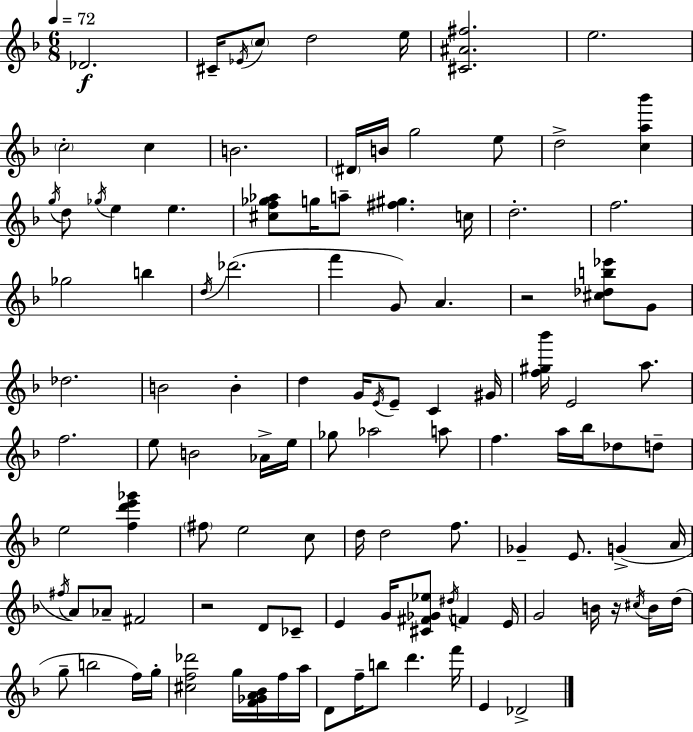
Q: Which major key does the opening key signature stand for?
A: F major